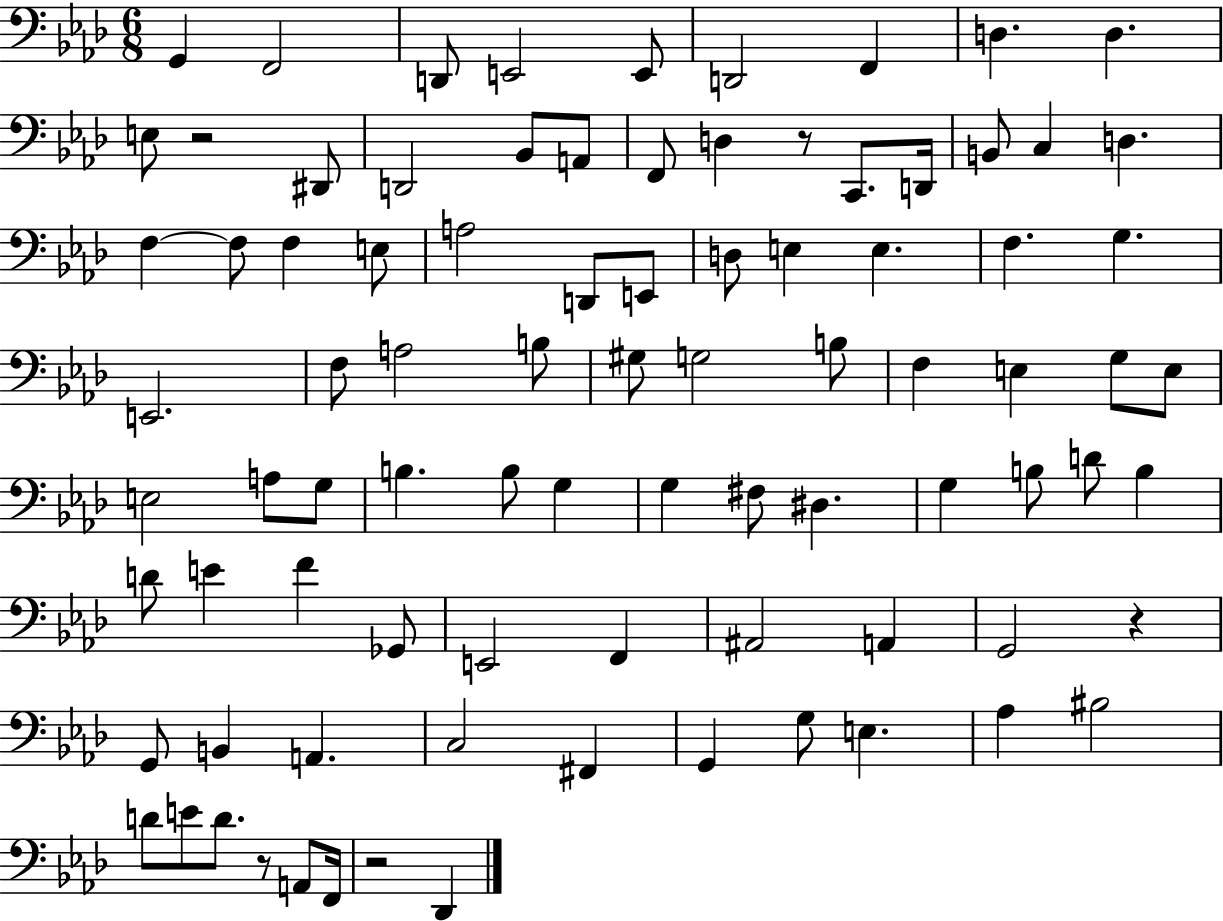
{
  \clef bass
  \numericTimeSignature
  \time 6/8
  \key aes \major
  g,4 f,2 | d,8 e,2 e,8 | d,2 f,4 | d4. d4. | \break e8 r2 dis,8 | d,2 bes,8 a,8 | f,8 d4 r8 c,8. d,16 | b,8 c4 d4. | \break f4~ f8 f4 e8 | a2 d,8 e,8 | d8 e4 e4. | f4. g4. | \break e,2. | f8 a2 b8 | gis8 g2 b8 | f4 e4 g8 e8 | \break e2 a8 g8 | b4. b8 g4 | g4 fis8 dis4. | g4 b8 d'8 b4 | \break d'8 e'4 f'4 ges,8 | e,2 f,4 | ais,2 a,4 | g,2 r4 | \break g,8 b,4 a,4. | c2 fis,4 | g,4 g8 e4. | aes4 bis2 | \break d'8 e'8 d'8. r8 a,8 f,16 | r2 des,4 | \bar "|."
}